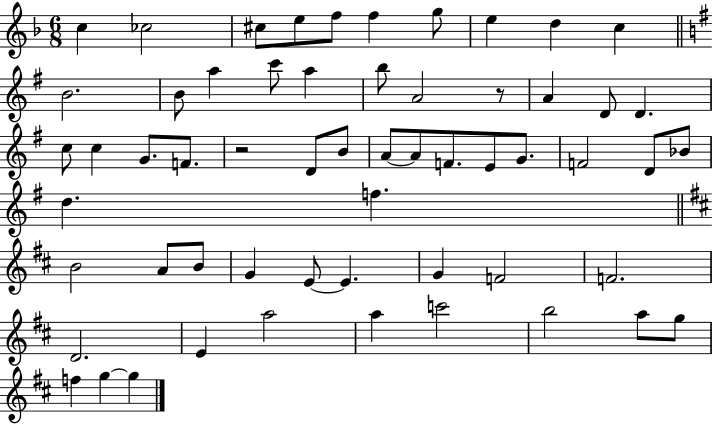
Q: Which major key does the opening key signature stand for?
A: F major